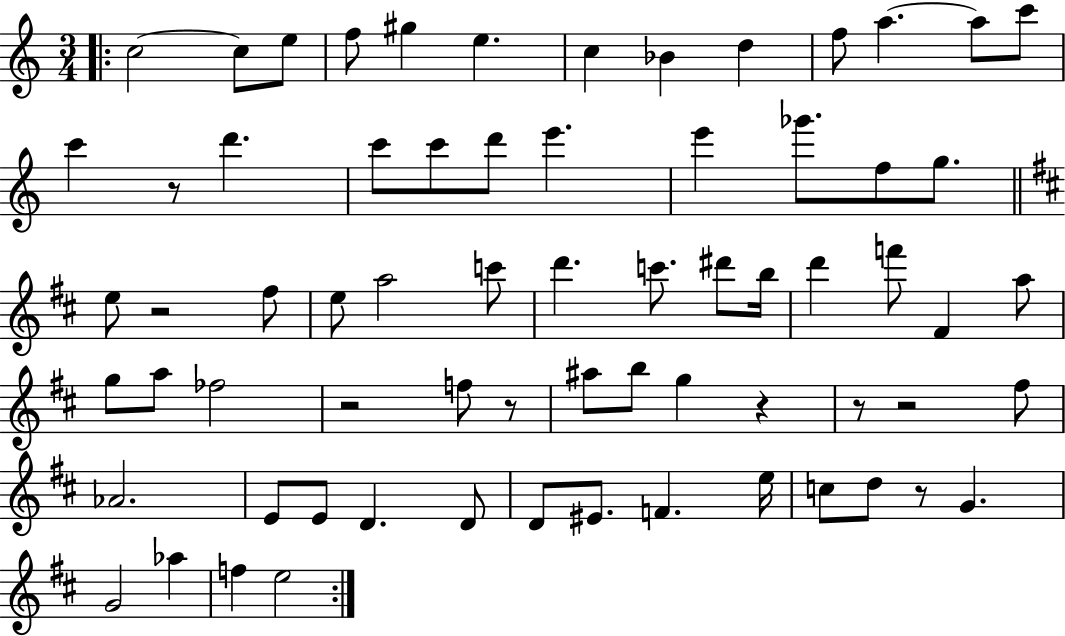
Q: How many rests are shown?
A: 8